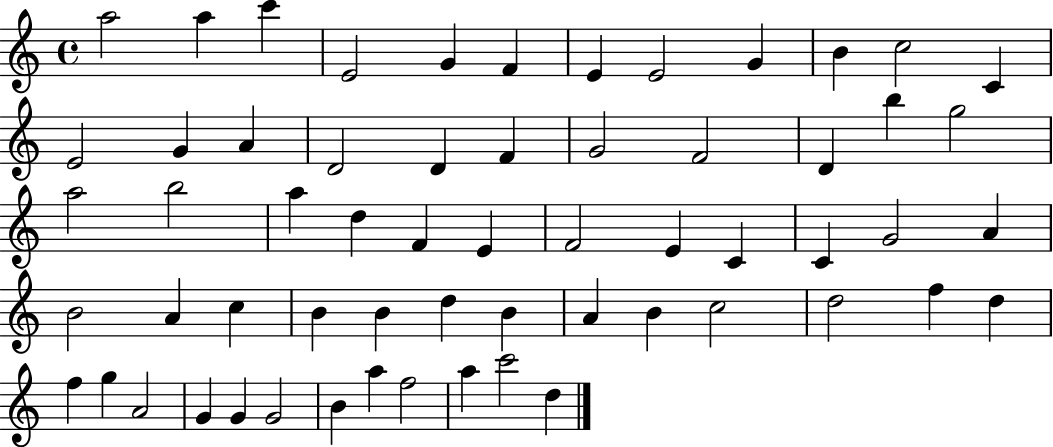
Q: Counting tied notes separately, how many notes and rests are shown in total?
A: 60